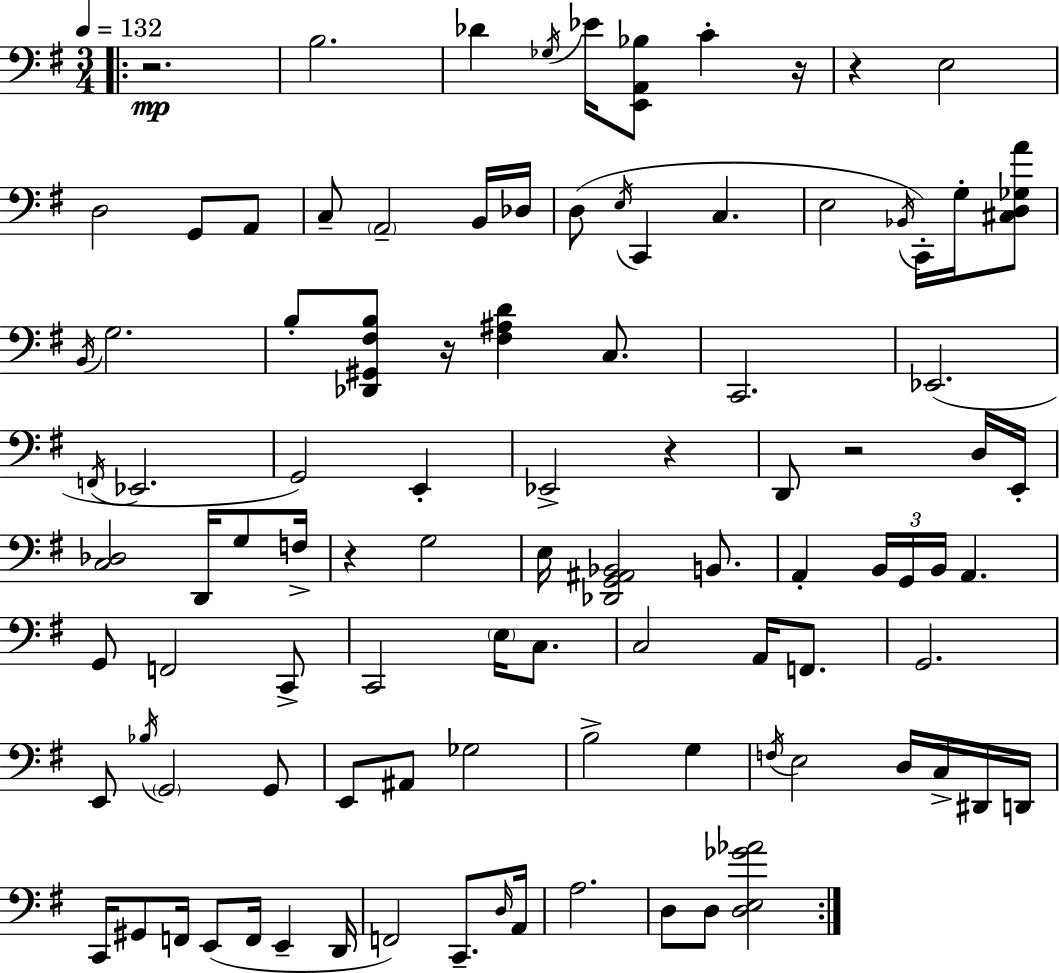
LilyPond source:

{
  \clef bass
  \numericTimeSignature
  \time 3/4
  \key g \major
  \tempo 4 = 132
  \repeat volta 2 { \bar ".|:" r2.\mp | b2. | des'4 \acciaccatura { ges16 } ees'16 <e, a, bes>8 c'4-. r16 | r4 e2 | \break d2 g,8 a,8 | c8-- \parenthesize a,2-- b,16 des16 | d8( \acciaccatura { e16 } c,4 c4. | e2 \acciaccatura { bes,16 }) c,16-. g16-. <cis d ges a'>8 | \break \acciaccatura { b,16 } g2. | b8-. <des, gis, fis b>8 r16 <fis ais d'>4 c8. | c,2. | ees,2.( | \break \acciaccatura { f,16 } ees,2. | g,2) e,4-. | ees,2-> r4 | d,8 r2 d16 e,16-. | \break <c des>2 d,16 g8 f16-> | r4 g2 | e16 <des, g, ais, bes,>2 b,8. | a,4-. \tuplet 3/2 { b,16 g,16 b,16 } a,4. | \break g,8 f,2 c,8-> | c,2 \parenthesize e16 c8. | c2 a,16 f,8. | g,2. | \break e,8 \acciaccatura { bes16 } \parenthesize g,2 g,8 | e,8 ais,8 ges2 | b2-> g4 | \acciaccatura { f16 } e2 d16 c16-> dis,16 d,16 | \break c,16 gis,8 f,16 e,8( f,16 e,4-- d,16 | f,2) c,8.-- \grace { d16 } a,16 | a2. | d8 d8 <d e ges' aes'>2 | \break }
}